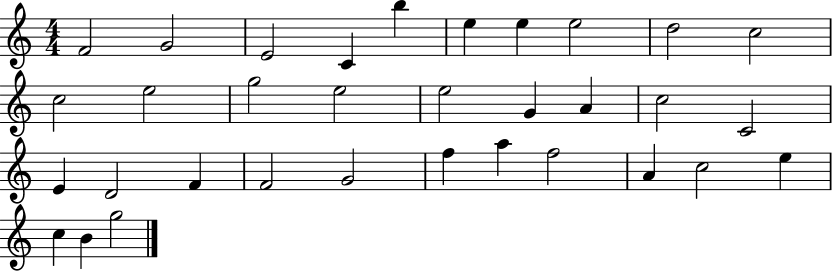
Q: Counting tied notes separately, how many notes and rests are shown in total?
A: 33